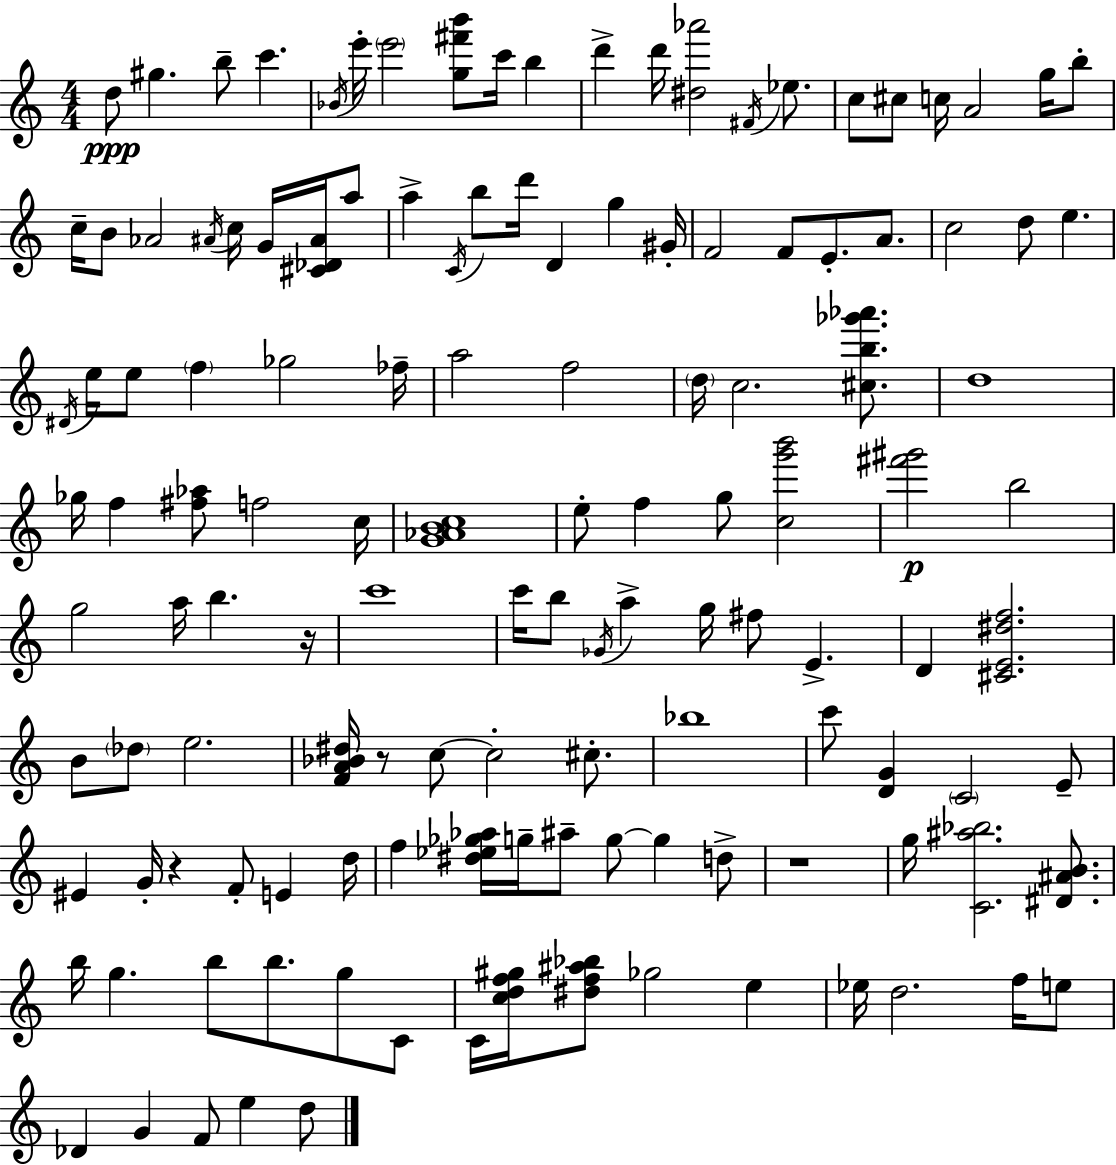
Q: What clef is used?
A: treble